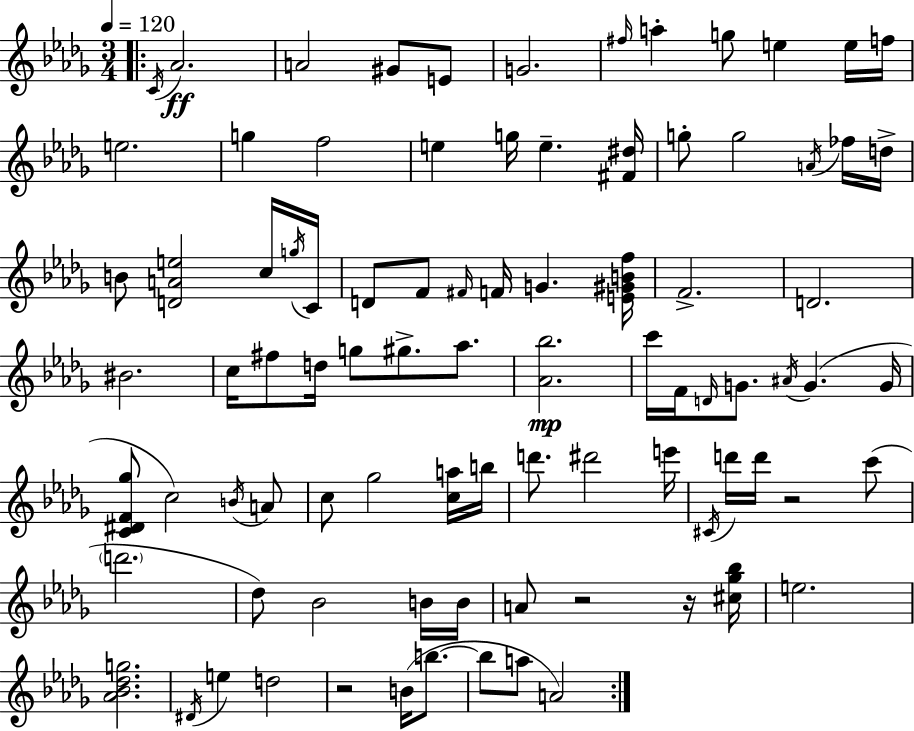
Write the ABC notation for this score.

X:1
T:
M:3/4
L:1/8
Q:1/4=120
K:Bbm
|: {/C/2} !ff!A6 | =A4 ^G =E | =G6 | {^f/2} .=a2 =g =e2 =e/2 =f/2 |
=e6 | =g2 f4 | =e2 =g/2 !tenuto!=e3 [^F^d]/2 | .=g =g4 {/=A/2} _f/2 !accent!=d/2 |
=B [=D=A=e]4 c/2 {/=g/2} C/2 | =D F {^F/2} =F/2 =G3 [=E^G=B=f]/2 | !accent!F6 | =D6 |
^B6 | c/2 ^f =d/2 =g !accent!^g3/2 a3/2 | !mp![Ab]6 | c'/2 F/2 {=D/2} =G3/2 {/^A/2} (=G3 =G/2 |
[C^DFg] c4) {/=B/2} =A | c g4 [c=a]/2 =b/2 | =d'3/2 ^d'4 =e'/2 | {/^C/2} =d'/2 =d'/2 z4 (=c' |
=d'6 | d) B4 =B/2 =B/2 | =A z4 z/2 [^cgb]/2 | =e6 |
[ABd=g]6 | {/^D/2} =e2 =d4 | z4 (=B/2 =b3/2- | =b =a =A4) :|